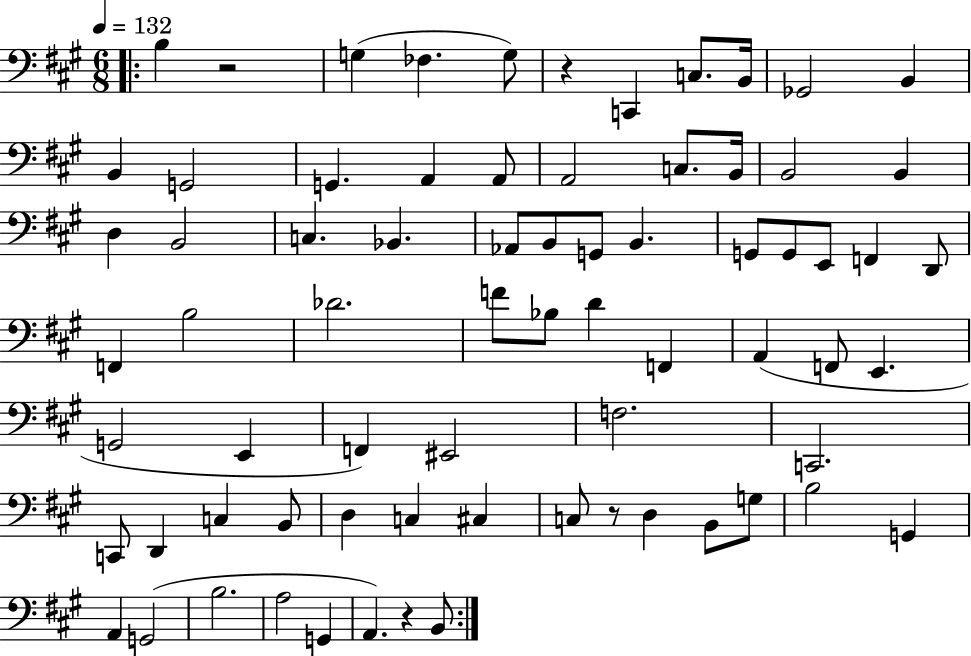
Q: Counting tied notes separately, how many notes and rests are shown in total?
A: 72